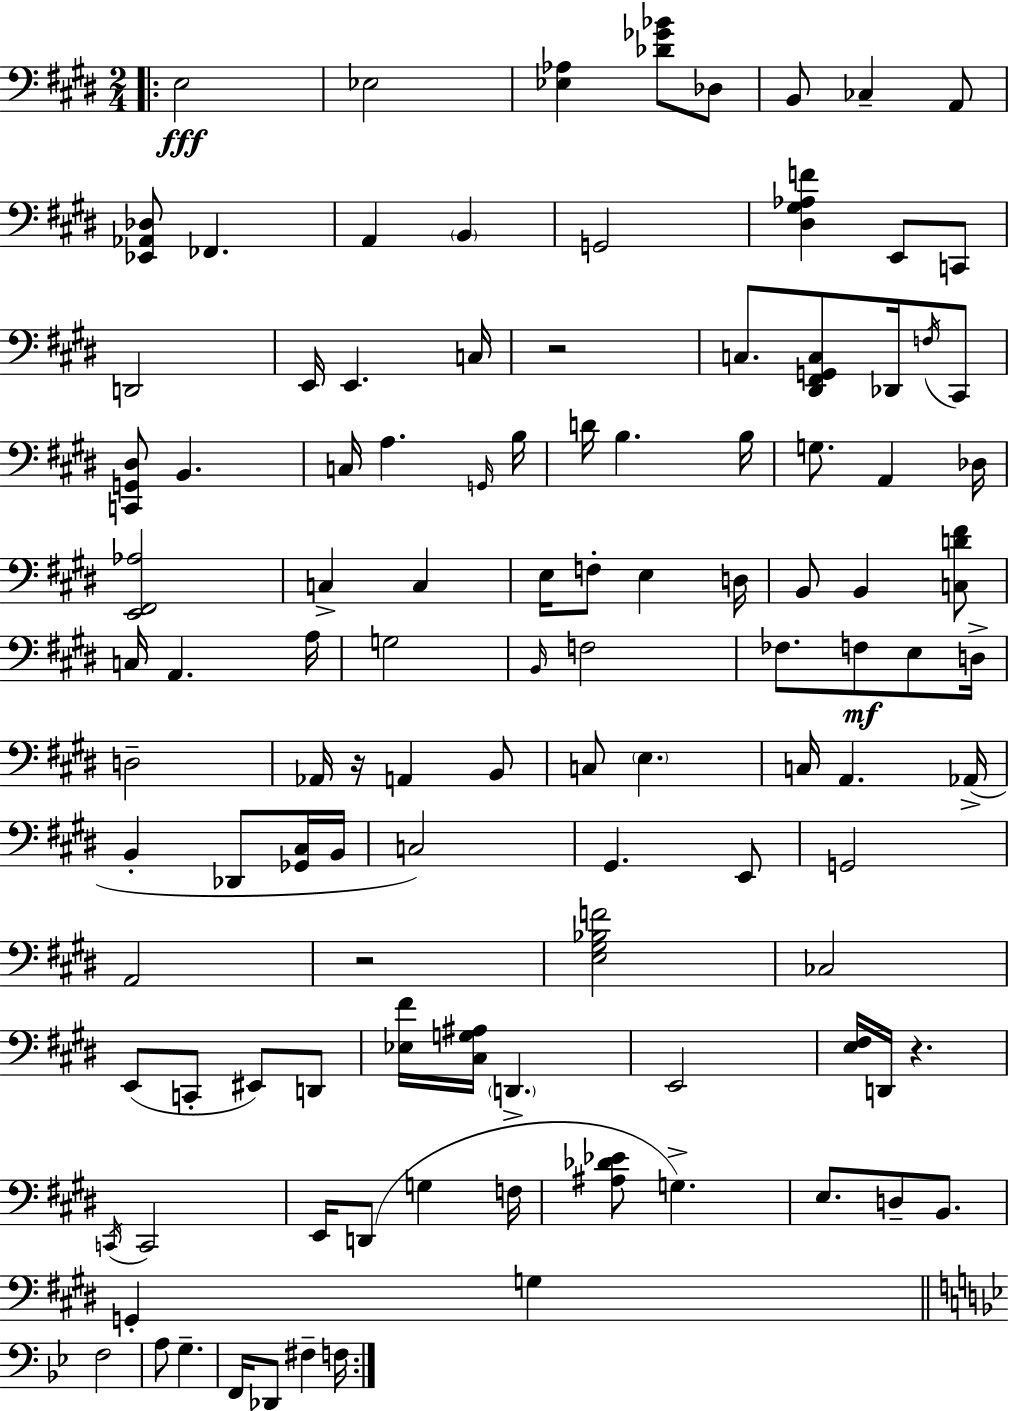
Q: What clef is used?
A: bass